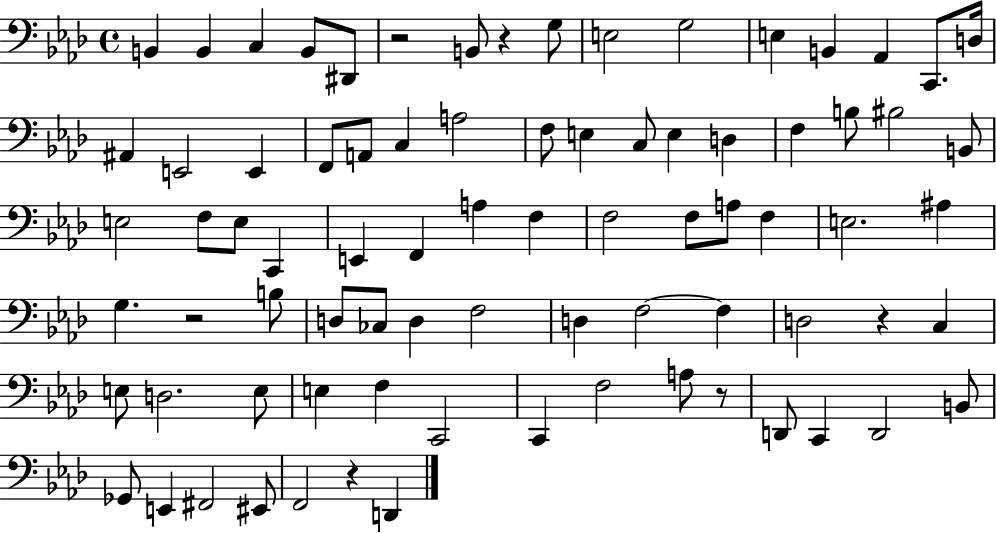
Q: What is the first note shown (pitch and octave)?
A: B2